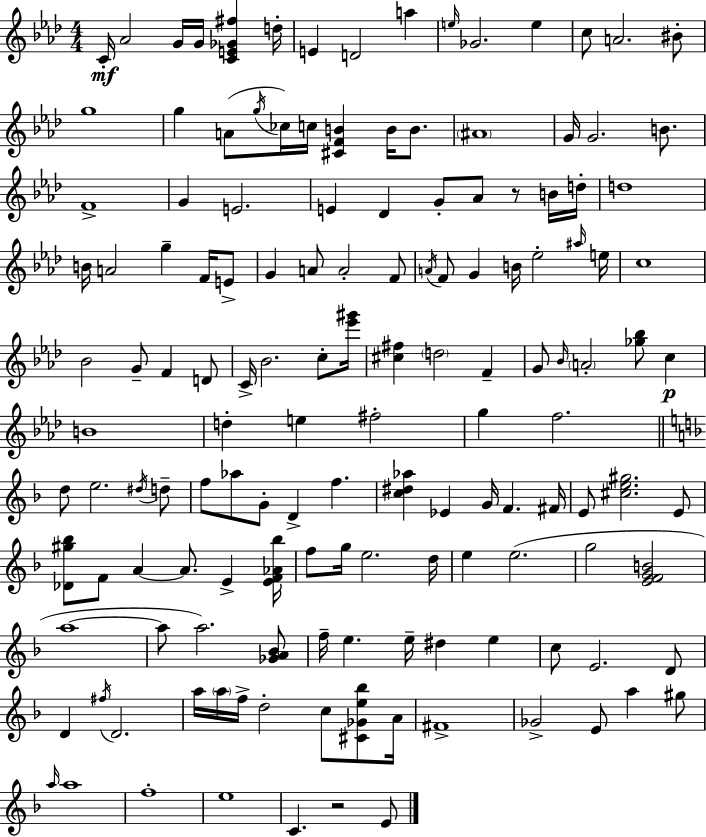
C4/s Ab4/h G4/s G4/s [C4,E4,Gb4,F#5]/q D5/s E4/q D4/h A5/q {E5/s} Gb4/h. E5/q C5/e A4/h. B#4/e G5/w G5/q A4/e {G5/s} Cb5/s C5/s [C#4,F4,B4]/q B4/s B4/e. A#4/w G4/s G4/h. B4/e. F4/w G4/q E4/h. E4/q Db4/q G4/e Ab4/e R/e B4/s D5/s D5/w B4/s A4/h G5/q F4/s E4/e G4/q A4/e A4/h F4/e {A4/s} F4/e G4/q B4/s Eb5/h {A#5/s} E5/s C5/w Bb4/h G4/e F4/q D4/e C4/s Bb4/h. C5/e [Eb6,G#6]/s [C#5,F#5]/q D5/h F4/q G4/e {Bb4/s} A4/h [Gb5,Bb5]/e C5/q B4/w D5/q E5/q F#5/h G5/q F5/h. D5/e E5/h. {D#5/s} D5/e F5/e Ab5/e G4/e D4/q F5/q. [C5,D#5,Ab5]/q Eb4/q G4/s F4/q. F#4/s E4/e [C#5,E5,G#5]/h. E4/e [Db4,G#5,Bb5]/e F4/e A4/q A4/e. E4/q [E4,F4,Ab4,Bb5]/s F5/e G5/s E5/h. D5/s E5/q E5/h. G5/h [E4,F4,G4,B4]/h A5/w A5/e A5/h. [Gb4,A4,Bb4]/e F5/s E5/q. E5/s D#5/q E5/q C5/e E4/h. D4/e D4/q {F#5/s} D4/h. A5/s A5/s F5/s D5/h C5/e [C#4,Gb4,E5,Bb5]/e A4/s F#4/w Gb4/h E4/e A5/q G#5/e {A5/s} A5/w F5/w E5/w C4/q. R/h E4/e